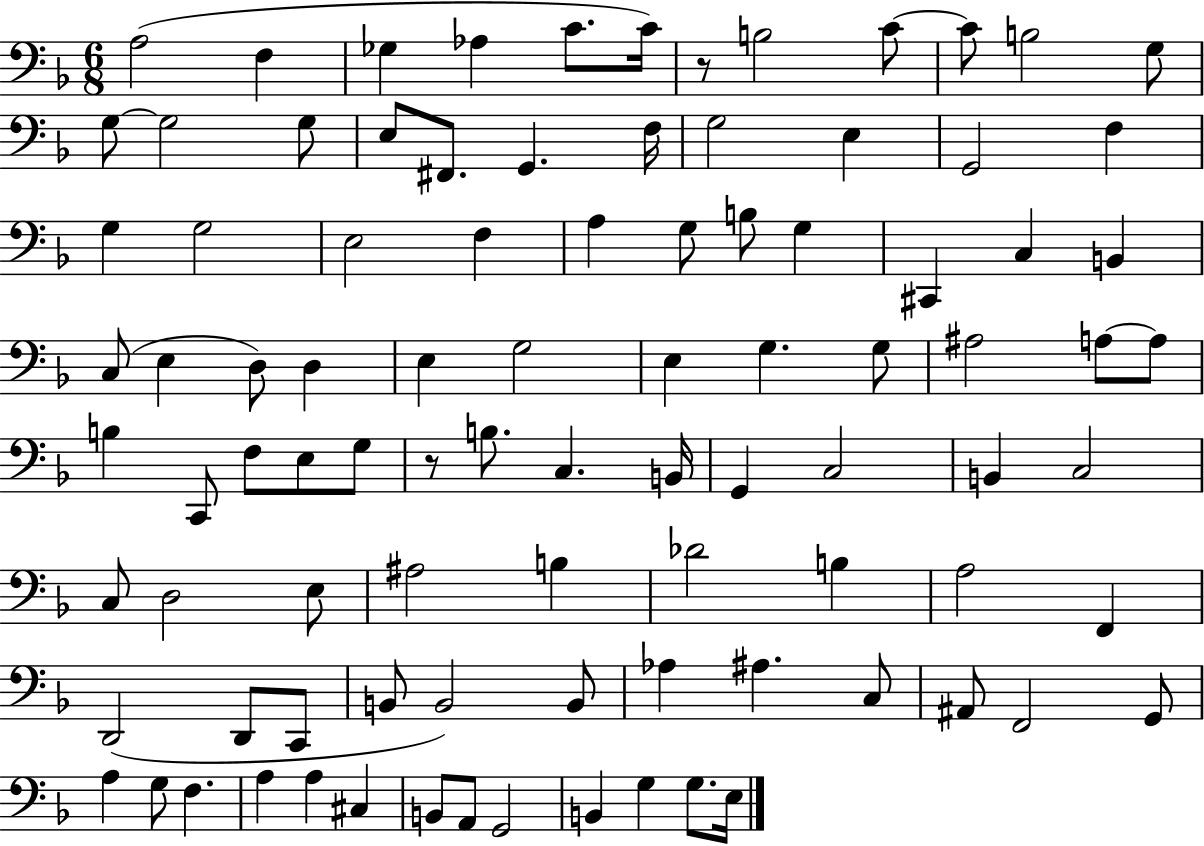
{
  \clef bass
  \numericTimeSignature
  \time 6/8
  \key f \major
  a2( f4 | ges4 aes4 c'8. c'16) | r8 b2 c'8~ | c'8 b2 g8 | \break g8~ g2 g8 | e8 fis,8. g,4. f16 | g2 e4 | g,2 f4 | \break g4 g2 | e2 f4 | a4 g8 b8 g4 | cis,4 c4 b,4 | \break c8( e4 d8) d4 | e4 g2 | e4 g4. g8 | ais2 a8~ a8 | \break b4 c,8 f8 e8 g8 | r8 b8. c4. b,16 | g,4 c2 | b,4 c2 | \break c8 d2 e8 | ais2 b4 | des'2 b4 | a2 f,4 | \break d,2( d,8 c,8 | b,8 b,2) b,8 | aes4 ais4. c8 | ais,8 f,2 g,8 | \break a4 g8 f4. | a4 a4 cis4 | b,8 a,8 g,2 | b,4 g4 g8. e16 | \break \bar "|."
}